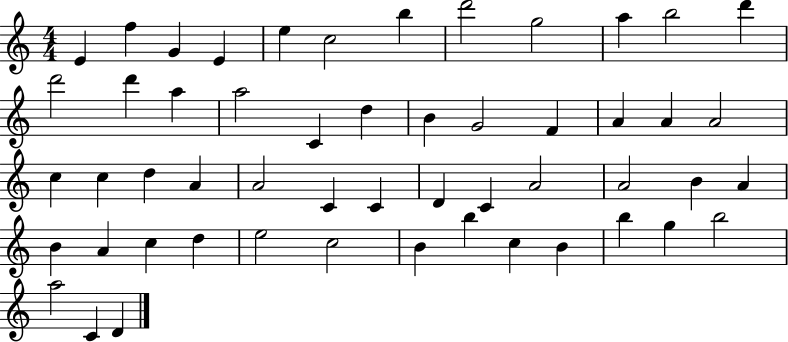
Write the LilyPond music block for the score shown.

{
  \clef treble
  \numericTimeSignature
  \time 4/4
  \key c \major
  e'4 f''4 g'4 e'4 | e''4 c''2 b''4 | d'''2 g''2 | a''4 b''2 d'''4 | \break d'''2 d'''4 a''4 | a''2 c'4 d''4 | b'4 g'2 f'4 | a'4 a'4 a'2 | \break c''4 c''4 d''4 a'4 | a'2 c'4 c'4 | d'4 c'4 a'2 | a'2 b'4 a'4 | \break b'4 a'4 c''4 d''4 | e''2 c''2 | b'4 b''4 c''4 b'4 | b''4 g''4 b''2 | \break a''2 c'4 d'4 | \bar "|."
}